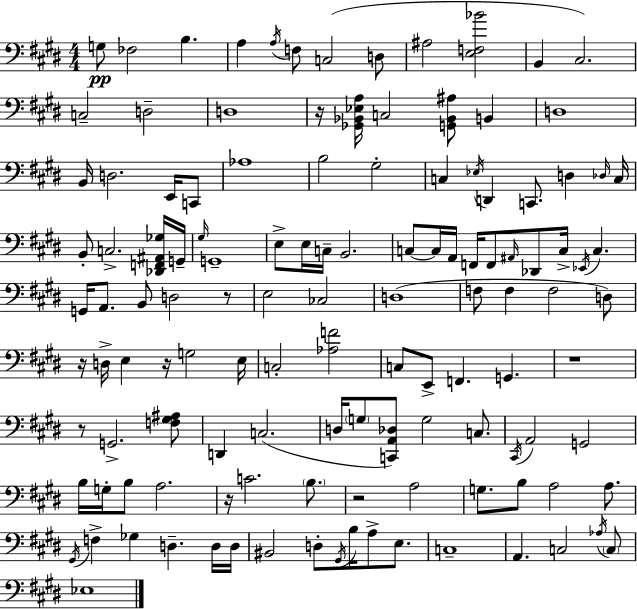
X:1
T:
M:4/4
L:1/8
K:E clef=bass
!pp!=G, _F,4 B,3 | A,2 {/A,/2} =F, (=C,4 =D, | ^A,4 [E,=F,_B]4 | B,,2 C,6) |
!tenuto!=C,4 !tenuto!=D,4 | =D,8 | z/2 [_G,,_B,,_E,A,]/2 =C,4 [=G,,_B,,^A,] =B,,2 | =D,8 |
B,,/2 =D,6 E,,/2 =C,, | _A,8 | B,4 .G,4 | =C,2 {/_E,/2} =D,,2 =C,,3/2 =D,2 {_D,/2} =C,/2 |
.B,, !accent!=C,6 [_D,,=F,,^A,,_G,]/2 !tenuto!=G,,/2 | {G,/2} !tenuto!=G,,8 | !accent!E, E,/2 !tenuto!=C,/2 B,,6 | =C,- =C,/2 A,,/2 =F,,/2 =F,, {^A,,/2} _D,, !accent!=C,/2 {/_E,,/2} =C,3 |
=G,,/2 A,,3/2 B,, =D,4 z | E,4 _C,4 | (=D,8 | =F, =F,2 =F,4 =D,) |
z/2 !accent!=D,/2 E,2 z/2 =G,4 E,/2 | .=C,4 [_A,=F]4 | =C, !accent!E,, =F,,3 =G,,3 | z8 |
z !accent!=G,,6 [=F,^G,^A,] | =D,,2 (=C,6 | =D,/2 =G, [=C,,A,,_D,]) =G,4 =C,3/2 | {/C,,/2} A,,4 =G,,4 |
B,/2 .=G,/2 B, A,6 | z/2 =C6 B,3/2 | z4 A,4 | =G,3/2 B, A,4 A,3/2 |
{/G,,/2} !accent!=F,2 _G,2 !tenuto!=D,3 =D,/2 =D,/2 | ^B,,4 .=D, {/G,,/2} =B,/2 !accent!A, E,3/2 | !tenuto!=C,8 | A,,3 =C,4 {/_A,/2} =C, |
_E,8 |]